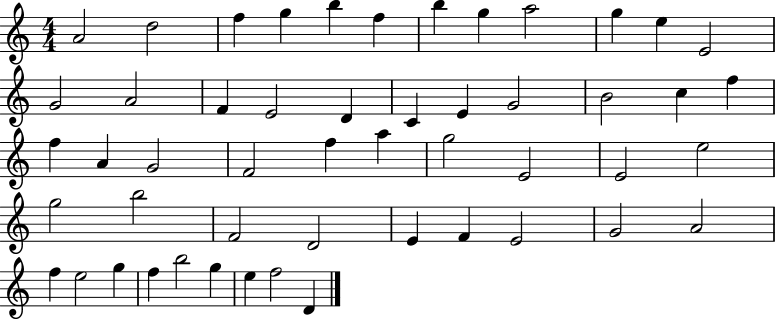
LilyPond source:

{
  \clef treble
  \numericTimeSignature
  \time 4/4
  \key c \major
  a'2 d''2 | f''4 g''4 b''4 f''4 | b''4 g''4 a''2 | g''4 e''4 e'2 | \break g'2 a'2 | f'4 e'2 d'4 | c'4 e'4 g'2 | b'2 c''4 f''4 | \break f''4 a'4 g'2 | f'2 f''4 a''4 | g''2 e'2 | e'2 e''2 | \break g''2 b''2 | f'2 d'2 | e'4 f'4 e'2 | g'2 a'2 | \break f''4 e''2 g''4 | f''4 b''2 g''4 | e''4 f''2 d'4 | \bar "|."
}